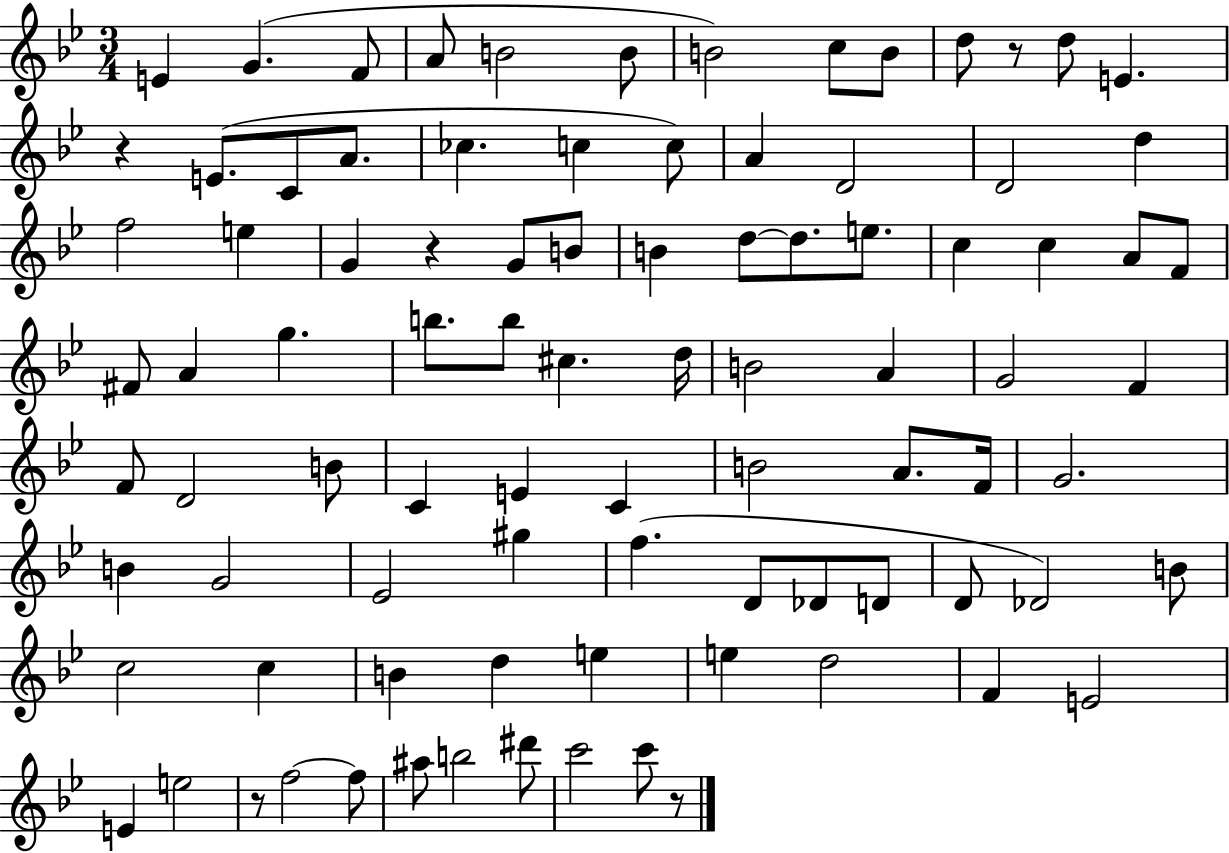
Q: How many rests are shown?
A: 5